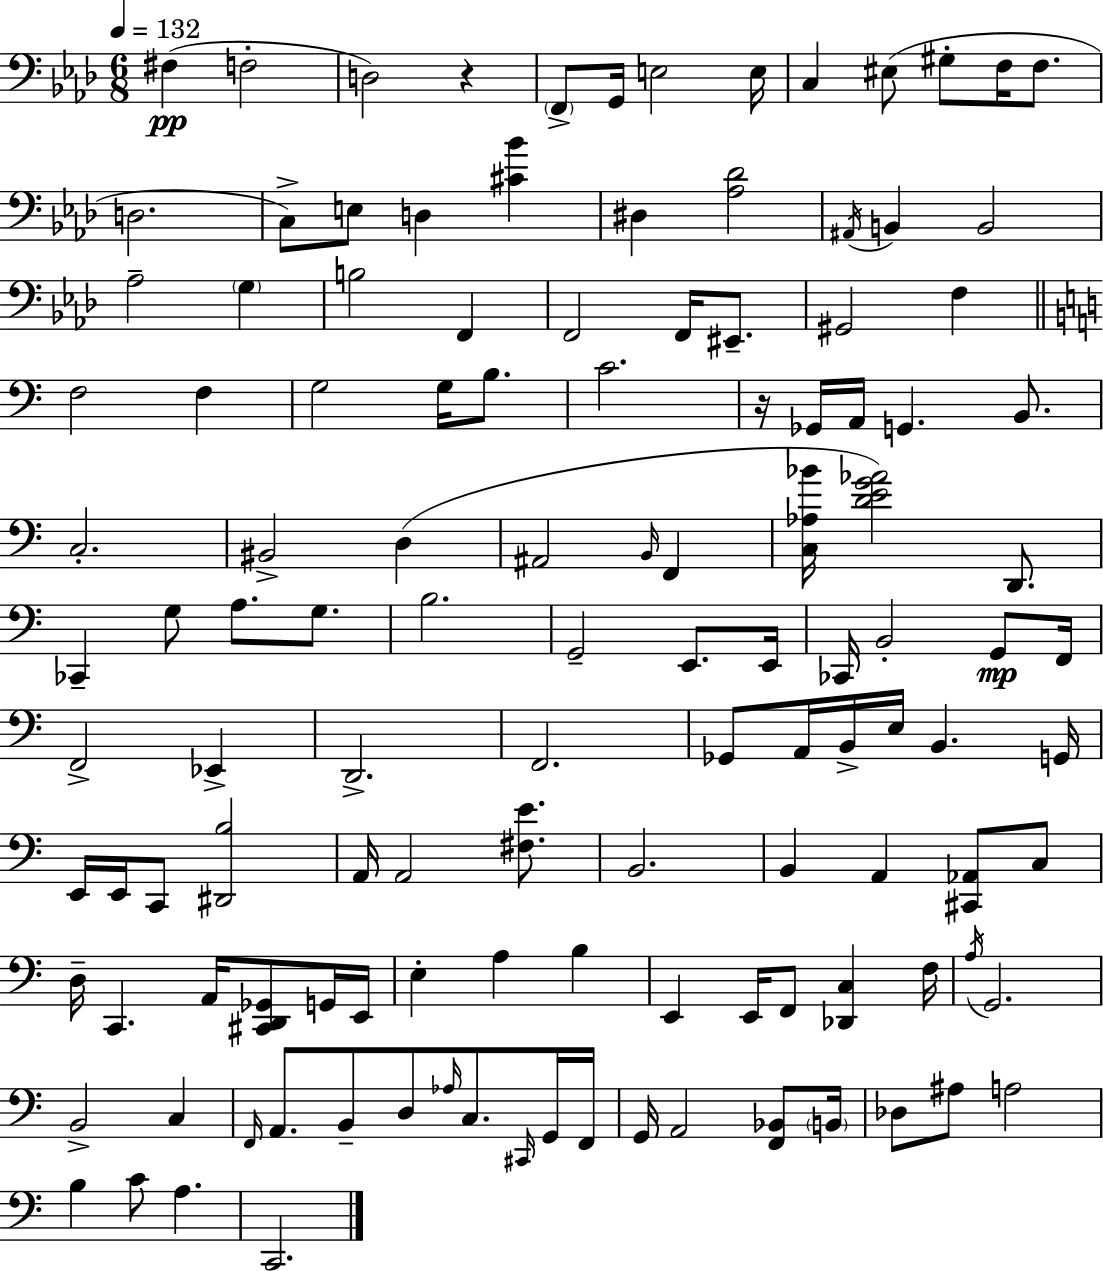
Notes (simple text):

F#3/q F3/h D3/h R/q F2/e G2/s E3/h E3/s C3/q E#3/e G#3/e F3/s F3/e. D3/h. C3/e E3/e D3/q [C#4,Bb4]/q D#3/q [Ab3,Db4]/h {A#2/s} B2/q B2/h Ab3/h G3/q B3/h F2/q F2/h F2/s E#2/e. G#2/h F3/q F3/h F3/q G3/h G3/s B3/e. C4/h. R/s Gb2/s A2/s G2/q. B2/e. C3/h. B#2/h D3/q A#2/h {B2/s} F2/q [C3,Ab3,Bb4]/s [D4,E4,G4,Ab4]/h D2/e. Cb2/q G3/e A3/e. G3/e. B3/h. G2/h E2/e. E2/s Cb2/s B2/h G2/e F2/s F2/h Eb2/q D2/h. F2/h. Gb2/e A2/s B2/s E3/s B2/q. G2/s E2/s E2/s C2/e [D#2,B3]/h A2/s A2/h [F#3,E4]/e. B2/h. B2/q A2/q [C#2,Ab2]/e C3/e D3/s C2/q. A2/s [C#2,D2,Gb2]/e G2/s E2/s E3/q A3/q B3/q E2/q E2/s F2/e [Db2,C3]/q F3/s {A3/s} G2/h. B2/h C3/q {F2/s} A2/e. B2/e D3/e {Ab3/s} C3/e. {C#2/s} G2/s F2/s G2/s A2/h [F2,Bb2]/e B2/s Db3/e A#3/e A3/h B3/q C4/e A3/q. C2/h.